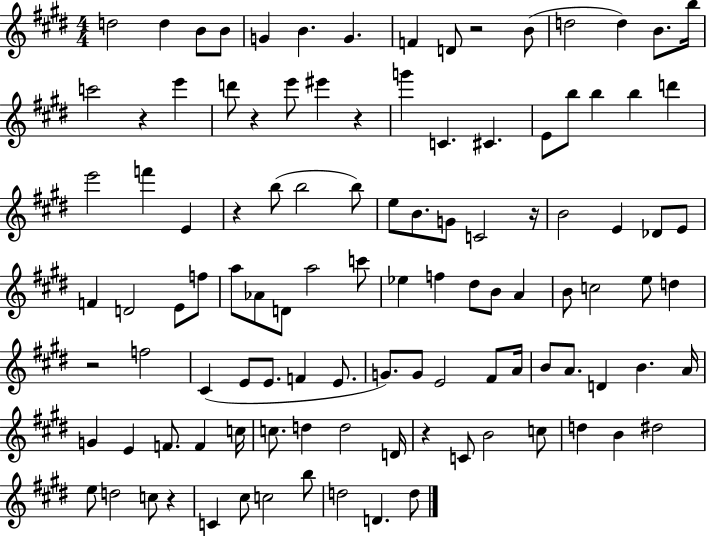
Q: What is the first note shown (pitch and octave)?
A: D5